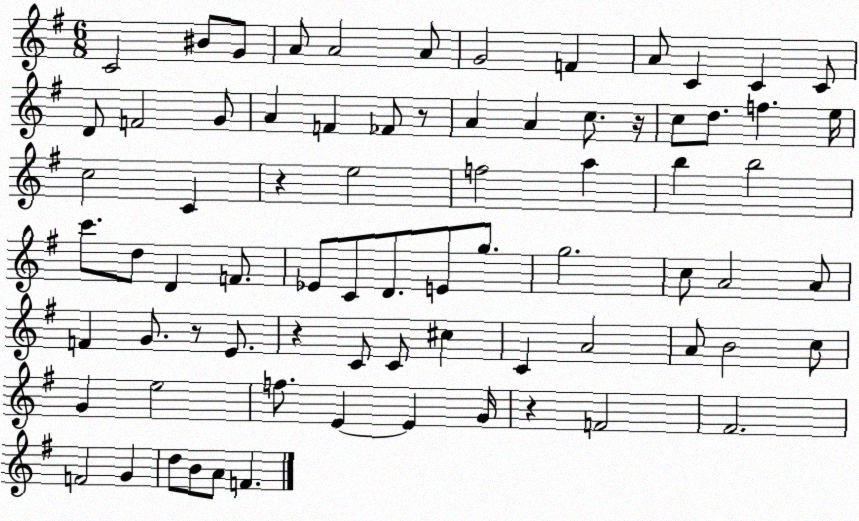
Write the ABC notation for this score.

X:1
T:
M:6/8
L:1/8
K:G
C4 ^B G | A A4 A | G4 =F2 | A C2 C2 C |
D =F4 G | A2 =F2 _F z | A2 A2 c3/2 z/2 | c d3/2 =f3 e/2 |
c4 C2 | z2 e4 | =f4 a2 | b2 b4 |
c'3/2 d D2 =F3/2 | _E C D3/2 =E g3/2 | g6 | c A4 A |
=F2 G3/2 z E3/2 | z2 C C ^c2 | C2 A4 | A B4 c |
G2 e4 | =f3/2 E2- E2 G/2 | z2 =F4 | F6 |
=F4 G2 | d B A =F3 |]